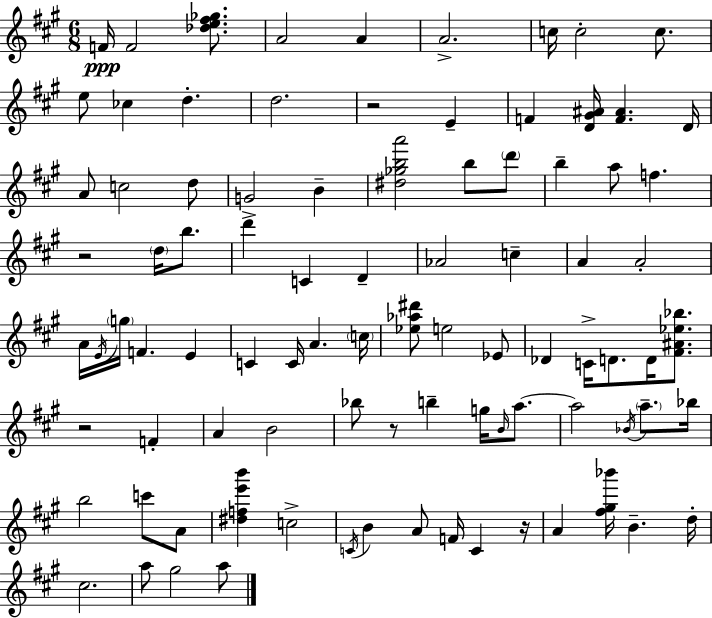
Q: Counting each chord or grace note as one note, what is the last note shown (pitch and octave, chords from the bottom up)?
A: A5